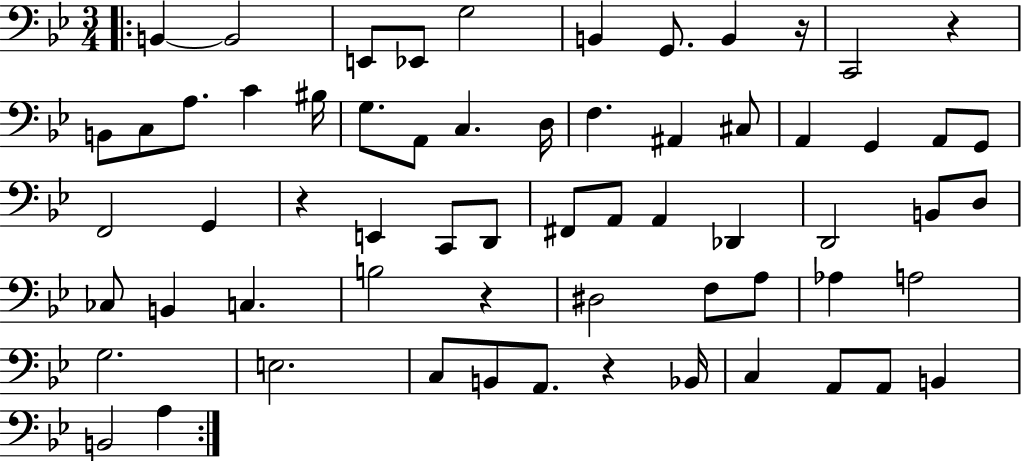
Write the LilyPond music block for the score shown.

{
  \clef bass
  \numericTimeSignature
  \time 3/4
  \key bes \major
  \repeat volta 2 { \bar ".|:" b,4~ b,2 | e,8 ees,8 g2 | b,4 g,8. b,4 r16 | c,2 r4 | \break b,8 c8 a8. c'4 bis16 | g8. a,8 c4. d16 | f4. ais,4 cis8 | a,4 g,4 a,8 g,8 | \break f,2 g,4 | r4 e,4 c,8 d,8 | fis,8 a,8 a,4 des,4 | d,2 b,8 d8 | \break ces8 b,4 c4. | b2 r4 | dis2 f8 a8 | aes4 a2 | \break g2. | e2. | c8 b,8 a,8. r4 bes,16 | c4 a,8 a,8 b,4 | \break b,2 a4 | }
}